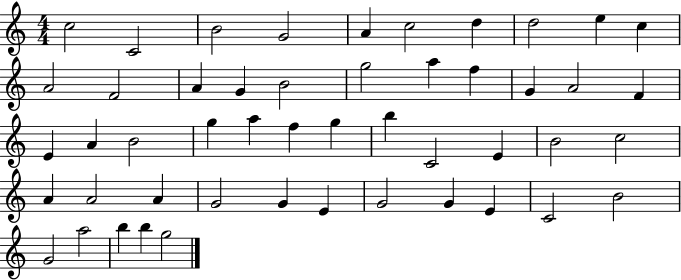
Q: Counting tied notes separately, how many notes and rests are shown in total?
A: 49